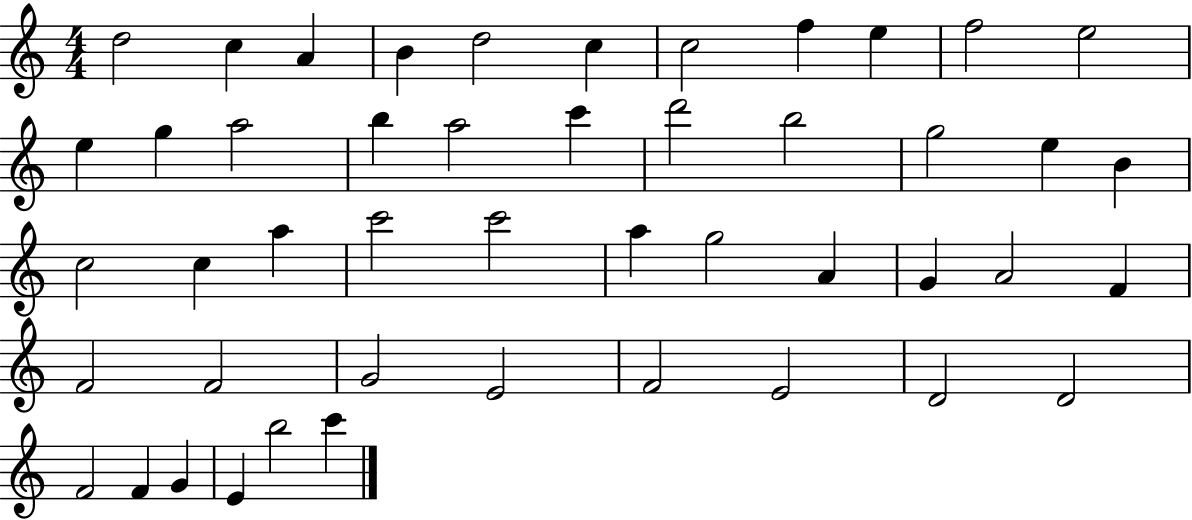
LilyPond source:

{
  \clef treble
  \numericTimeSignature
  \time 4/4
  \key c \major
  d''2 c''4 a'4 | b'4 d''2 c''4 | c''2 f''4 e''4 | f''2 e''2 | \break e''4 g''4 a''2 | b''4 a''2 c'''4 | d'''2 b''2 | g''2 e''4 b'4 | \break c''2 c''4 a''4 | c'''2 c'''2 | a''4 g''2 a'4 | g'4 a'2 f'4 | \break f'2 f'2 | g'2 e'2 | f'2 e'2 | d'2 d'2 | \break f'2 f'4 g'4 | e'4 b''2 c'''4 | \bar "|."
}